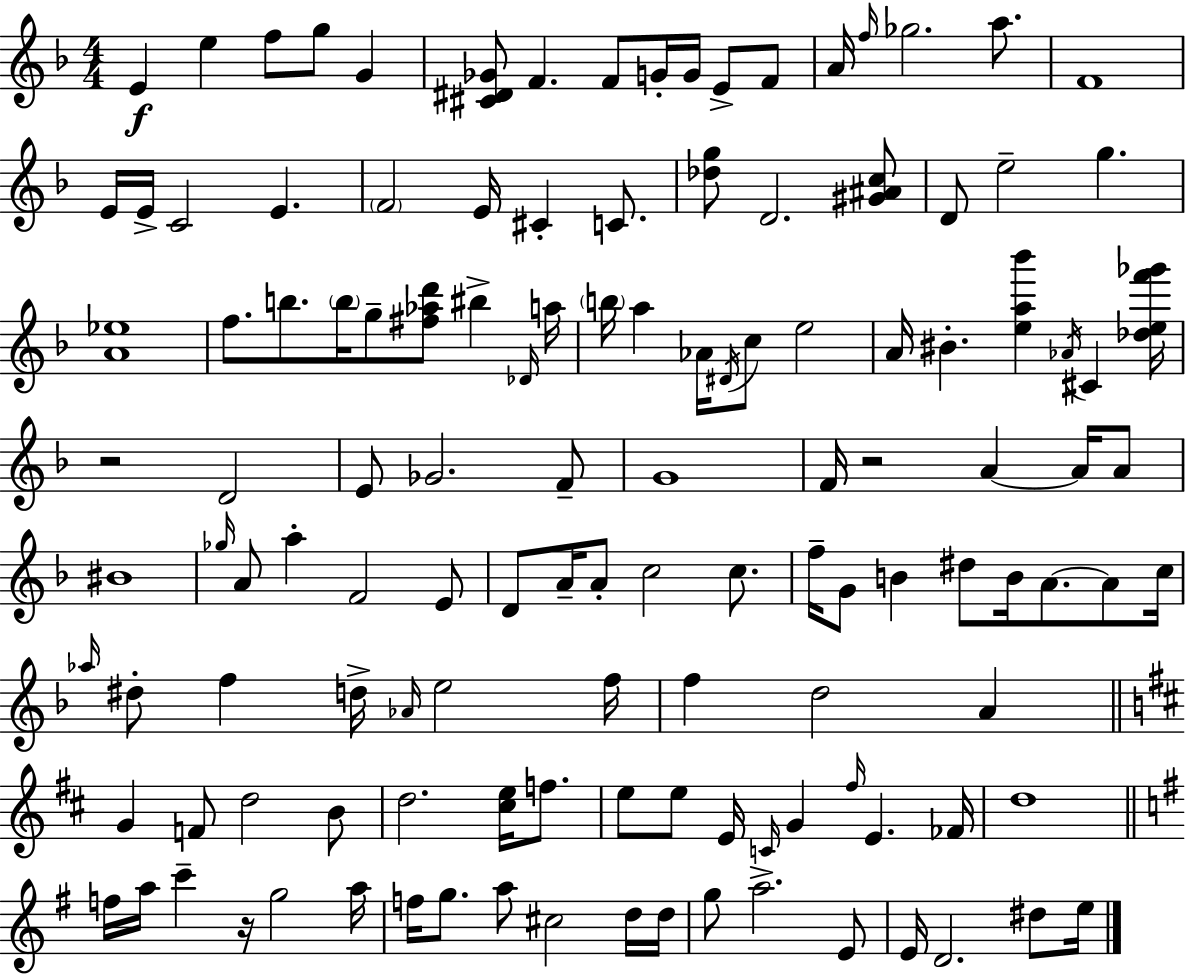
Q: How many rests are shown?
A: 3